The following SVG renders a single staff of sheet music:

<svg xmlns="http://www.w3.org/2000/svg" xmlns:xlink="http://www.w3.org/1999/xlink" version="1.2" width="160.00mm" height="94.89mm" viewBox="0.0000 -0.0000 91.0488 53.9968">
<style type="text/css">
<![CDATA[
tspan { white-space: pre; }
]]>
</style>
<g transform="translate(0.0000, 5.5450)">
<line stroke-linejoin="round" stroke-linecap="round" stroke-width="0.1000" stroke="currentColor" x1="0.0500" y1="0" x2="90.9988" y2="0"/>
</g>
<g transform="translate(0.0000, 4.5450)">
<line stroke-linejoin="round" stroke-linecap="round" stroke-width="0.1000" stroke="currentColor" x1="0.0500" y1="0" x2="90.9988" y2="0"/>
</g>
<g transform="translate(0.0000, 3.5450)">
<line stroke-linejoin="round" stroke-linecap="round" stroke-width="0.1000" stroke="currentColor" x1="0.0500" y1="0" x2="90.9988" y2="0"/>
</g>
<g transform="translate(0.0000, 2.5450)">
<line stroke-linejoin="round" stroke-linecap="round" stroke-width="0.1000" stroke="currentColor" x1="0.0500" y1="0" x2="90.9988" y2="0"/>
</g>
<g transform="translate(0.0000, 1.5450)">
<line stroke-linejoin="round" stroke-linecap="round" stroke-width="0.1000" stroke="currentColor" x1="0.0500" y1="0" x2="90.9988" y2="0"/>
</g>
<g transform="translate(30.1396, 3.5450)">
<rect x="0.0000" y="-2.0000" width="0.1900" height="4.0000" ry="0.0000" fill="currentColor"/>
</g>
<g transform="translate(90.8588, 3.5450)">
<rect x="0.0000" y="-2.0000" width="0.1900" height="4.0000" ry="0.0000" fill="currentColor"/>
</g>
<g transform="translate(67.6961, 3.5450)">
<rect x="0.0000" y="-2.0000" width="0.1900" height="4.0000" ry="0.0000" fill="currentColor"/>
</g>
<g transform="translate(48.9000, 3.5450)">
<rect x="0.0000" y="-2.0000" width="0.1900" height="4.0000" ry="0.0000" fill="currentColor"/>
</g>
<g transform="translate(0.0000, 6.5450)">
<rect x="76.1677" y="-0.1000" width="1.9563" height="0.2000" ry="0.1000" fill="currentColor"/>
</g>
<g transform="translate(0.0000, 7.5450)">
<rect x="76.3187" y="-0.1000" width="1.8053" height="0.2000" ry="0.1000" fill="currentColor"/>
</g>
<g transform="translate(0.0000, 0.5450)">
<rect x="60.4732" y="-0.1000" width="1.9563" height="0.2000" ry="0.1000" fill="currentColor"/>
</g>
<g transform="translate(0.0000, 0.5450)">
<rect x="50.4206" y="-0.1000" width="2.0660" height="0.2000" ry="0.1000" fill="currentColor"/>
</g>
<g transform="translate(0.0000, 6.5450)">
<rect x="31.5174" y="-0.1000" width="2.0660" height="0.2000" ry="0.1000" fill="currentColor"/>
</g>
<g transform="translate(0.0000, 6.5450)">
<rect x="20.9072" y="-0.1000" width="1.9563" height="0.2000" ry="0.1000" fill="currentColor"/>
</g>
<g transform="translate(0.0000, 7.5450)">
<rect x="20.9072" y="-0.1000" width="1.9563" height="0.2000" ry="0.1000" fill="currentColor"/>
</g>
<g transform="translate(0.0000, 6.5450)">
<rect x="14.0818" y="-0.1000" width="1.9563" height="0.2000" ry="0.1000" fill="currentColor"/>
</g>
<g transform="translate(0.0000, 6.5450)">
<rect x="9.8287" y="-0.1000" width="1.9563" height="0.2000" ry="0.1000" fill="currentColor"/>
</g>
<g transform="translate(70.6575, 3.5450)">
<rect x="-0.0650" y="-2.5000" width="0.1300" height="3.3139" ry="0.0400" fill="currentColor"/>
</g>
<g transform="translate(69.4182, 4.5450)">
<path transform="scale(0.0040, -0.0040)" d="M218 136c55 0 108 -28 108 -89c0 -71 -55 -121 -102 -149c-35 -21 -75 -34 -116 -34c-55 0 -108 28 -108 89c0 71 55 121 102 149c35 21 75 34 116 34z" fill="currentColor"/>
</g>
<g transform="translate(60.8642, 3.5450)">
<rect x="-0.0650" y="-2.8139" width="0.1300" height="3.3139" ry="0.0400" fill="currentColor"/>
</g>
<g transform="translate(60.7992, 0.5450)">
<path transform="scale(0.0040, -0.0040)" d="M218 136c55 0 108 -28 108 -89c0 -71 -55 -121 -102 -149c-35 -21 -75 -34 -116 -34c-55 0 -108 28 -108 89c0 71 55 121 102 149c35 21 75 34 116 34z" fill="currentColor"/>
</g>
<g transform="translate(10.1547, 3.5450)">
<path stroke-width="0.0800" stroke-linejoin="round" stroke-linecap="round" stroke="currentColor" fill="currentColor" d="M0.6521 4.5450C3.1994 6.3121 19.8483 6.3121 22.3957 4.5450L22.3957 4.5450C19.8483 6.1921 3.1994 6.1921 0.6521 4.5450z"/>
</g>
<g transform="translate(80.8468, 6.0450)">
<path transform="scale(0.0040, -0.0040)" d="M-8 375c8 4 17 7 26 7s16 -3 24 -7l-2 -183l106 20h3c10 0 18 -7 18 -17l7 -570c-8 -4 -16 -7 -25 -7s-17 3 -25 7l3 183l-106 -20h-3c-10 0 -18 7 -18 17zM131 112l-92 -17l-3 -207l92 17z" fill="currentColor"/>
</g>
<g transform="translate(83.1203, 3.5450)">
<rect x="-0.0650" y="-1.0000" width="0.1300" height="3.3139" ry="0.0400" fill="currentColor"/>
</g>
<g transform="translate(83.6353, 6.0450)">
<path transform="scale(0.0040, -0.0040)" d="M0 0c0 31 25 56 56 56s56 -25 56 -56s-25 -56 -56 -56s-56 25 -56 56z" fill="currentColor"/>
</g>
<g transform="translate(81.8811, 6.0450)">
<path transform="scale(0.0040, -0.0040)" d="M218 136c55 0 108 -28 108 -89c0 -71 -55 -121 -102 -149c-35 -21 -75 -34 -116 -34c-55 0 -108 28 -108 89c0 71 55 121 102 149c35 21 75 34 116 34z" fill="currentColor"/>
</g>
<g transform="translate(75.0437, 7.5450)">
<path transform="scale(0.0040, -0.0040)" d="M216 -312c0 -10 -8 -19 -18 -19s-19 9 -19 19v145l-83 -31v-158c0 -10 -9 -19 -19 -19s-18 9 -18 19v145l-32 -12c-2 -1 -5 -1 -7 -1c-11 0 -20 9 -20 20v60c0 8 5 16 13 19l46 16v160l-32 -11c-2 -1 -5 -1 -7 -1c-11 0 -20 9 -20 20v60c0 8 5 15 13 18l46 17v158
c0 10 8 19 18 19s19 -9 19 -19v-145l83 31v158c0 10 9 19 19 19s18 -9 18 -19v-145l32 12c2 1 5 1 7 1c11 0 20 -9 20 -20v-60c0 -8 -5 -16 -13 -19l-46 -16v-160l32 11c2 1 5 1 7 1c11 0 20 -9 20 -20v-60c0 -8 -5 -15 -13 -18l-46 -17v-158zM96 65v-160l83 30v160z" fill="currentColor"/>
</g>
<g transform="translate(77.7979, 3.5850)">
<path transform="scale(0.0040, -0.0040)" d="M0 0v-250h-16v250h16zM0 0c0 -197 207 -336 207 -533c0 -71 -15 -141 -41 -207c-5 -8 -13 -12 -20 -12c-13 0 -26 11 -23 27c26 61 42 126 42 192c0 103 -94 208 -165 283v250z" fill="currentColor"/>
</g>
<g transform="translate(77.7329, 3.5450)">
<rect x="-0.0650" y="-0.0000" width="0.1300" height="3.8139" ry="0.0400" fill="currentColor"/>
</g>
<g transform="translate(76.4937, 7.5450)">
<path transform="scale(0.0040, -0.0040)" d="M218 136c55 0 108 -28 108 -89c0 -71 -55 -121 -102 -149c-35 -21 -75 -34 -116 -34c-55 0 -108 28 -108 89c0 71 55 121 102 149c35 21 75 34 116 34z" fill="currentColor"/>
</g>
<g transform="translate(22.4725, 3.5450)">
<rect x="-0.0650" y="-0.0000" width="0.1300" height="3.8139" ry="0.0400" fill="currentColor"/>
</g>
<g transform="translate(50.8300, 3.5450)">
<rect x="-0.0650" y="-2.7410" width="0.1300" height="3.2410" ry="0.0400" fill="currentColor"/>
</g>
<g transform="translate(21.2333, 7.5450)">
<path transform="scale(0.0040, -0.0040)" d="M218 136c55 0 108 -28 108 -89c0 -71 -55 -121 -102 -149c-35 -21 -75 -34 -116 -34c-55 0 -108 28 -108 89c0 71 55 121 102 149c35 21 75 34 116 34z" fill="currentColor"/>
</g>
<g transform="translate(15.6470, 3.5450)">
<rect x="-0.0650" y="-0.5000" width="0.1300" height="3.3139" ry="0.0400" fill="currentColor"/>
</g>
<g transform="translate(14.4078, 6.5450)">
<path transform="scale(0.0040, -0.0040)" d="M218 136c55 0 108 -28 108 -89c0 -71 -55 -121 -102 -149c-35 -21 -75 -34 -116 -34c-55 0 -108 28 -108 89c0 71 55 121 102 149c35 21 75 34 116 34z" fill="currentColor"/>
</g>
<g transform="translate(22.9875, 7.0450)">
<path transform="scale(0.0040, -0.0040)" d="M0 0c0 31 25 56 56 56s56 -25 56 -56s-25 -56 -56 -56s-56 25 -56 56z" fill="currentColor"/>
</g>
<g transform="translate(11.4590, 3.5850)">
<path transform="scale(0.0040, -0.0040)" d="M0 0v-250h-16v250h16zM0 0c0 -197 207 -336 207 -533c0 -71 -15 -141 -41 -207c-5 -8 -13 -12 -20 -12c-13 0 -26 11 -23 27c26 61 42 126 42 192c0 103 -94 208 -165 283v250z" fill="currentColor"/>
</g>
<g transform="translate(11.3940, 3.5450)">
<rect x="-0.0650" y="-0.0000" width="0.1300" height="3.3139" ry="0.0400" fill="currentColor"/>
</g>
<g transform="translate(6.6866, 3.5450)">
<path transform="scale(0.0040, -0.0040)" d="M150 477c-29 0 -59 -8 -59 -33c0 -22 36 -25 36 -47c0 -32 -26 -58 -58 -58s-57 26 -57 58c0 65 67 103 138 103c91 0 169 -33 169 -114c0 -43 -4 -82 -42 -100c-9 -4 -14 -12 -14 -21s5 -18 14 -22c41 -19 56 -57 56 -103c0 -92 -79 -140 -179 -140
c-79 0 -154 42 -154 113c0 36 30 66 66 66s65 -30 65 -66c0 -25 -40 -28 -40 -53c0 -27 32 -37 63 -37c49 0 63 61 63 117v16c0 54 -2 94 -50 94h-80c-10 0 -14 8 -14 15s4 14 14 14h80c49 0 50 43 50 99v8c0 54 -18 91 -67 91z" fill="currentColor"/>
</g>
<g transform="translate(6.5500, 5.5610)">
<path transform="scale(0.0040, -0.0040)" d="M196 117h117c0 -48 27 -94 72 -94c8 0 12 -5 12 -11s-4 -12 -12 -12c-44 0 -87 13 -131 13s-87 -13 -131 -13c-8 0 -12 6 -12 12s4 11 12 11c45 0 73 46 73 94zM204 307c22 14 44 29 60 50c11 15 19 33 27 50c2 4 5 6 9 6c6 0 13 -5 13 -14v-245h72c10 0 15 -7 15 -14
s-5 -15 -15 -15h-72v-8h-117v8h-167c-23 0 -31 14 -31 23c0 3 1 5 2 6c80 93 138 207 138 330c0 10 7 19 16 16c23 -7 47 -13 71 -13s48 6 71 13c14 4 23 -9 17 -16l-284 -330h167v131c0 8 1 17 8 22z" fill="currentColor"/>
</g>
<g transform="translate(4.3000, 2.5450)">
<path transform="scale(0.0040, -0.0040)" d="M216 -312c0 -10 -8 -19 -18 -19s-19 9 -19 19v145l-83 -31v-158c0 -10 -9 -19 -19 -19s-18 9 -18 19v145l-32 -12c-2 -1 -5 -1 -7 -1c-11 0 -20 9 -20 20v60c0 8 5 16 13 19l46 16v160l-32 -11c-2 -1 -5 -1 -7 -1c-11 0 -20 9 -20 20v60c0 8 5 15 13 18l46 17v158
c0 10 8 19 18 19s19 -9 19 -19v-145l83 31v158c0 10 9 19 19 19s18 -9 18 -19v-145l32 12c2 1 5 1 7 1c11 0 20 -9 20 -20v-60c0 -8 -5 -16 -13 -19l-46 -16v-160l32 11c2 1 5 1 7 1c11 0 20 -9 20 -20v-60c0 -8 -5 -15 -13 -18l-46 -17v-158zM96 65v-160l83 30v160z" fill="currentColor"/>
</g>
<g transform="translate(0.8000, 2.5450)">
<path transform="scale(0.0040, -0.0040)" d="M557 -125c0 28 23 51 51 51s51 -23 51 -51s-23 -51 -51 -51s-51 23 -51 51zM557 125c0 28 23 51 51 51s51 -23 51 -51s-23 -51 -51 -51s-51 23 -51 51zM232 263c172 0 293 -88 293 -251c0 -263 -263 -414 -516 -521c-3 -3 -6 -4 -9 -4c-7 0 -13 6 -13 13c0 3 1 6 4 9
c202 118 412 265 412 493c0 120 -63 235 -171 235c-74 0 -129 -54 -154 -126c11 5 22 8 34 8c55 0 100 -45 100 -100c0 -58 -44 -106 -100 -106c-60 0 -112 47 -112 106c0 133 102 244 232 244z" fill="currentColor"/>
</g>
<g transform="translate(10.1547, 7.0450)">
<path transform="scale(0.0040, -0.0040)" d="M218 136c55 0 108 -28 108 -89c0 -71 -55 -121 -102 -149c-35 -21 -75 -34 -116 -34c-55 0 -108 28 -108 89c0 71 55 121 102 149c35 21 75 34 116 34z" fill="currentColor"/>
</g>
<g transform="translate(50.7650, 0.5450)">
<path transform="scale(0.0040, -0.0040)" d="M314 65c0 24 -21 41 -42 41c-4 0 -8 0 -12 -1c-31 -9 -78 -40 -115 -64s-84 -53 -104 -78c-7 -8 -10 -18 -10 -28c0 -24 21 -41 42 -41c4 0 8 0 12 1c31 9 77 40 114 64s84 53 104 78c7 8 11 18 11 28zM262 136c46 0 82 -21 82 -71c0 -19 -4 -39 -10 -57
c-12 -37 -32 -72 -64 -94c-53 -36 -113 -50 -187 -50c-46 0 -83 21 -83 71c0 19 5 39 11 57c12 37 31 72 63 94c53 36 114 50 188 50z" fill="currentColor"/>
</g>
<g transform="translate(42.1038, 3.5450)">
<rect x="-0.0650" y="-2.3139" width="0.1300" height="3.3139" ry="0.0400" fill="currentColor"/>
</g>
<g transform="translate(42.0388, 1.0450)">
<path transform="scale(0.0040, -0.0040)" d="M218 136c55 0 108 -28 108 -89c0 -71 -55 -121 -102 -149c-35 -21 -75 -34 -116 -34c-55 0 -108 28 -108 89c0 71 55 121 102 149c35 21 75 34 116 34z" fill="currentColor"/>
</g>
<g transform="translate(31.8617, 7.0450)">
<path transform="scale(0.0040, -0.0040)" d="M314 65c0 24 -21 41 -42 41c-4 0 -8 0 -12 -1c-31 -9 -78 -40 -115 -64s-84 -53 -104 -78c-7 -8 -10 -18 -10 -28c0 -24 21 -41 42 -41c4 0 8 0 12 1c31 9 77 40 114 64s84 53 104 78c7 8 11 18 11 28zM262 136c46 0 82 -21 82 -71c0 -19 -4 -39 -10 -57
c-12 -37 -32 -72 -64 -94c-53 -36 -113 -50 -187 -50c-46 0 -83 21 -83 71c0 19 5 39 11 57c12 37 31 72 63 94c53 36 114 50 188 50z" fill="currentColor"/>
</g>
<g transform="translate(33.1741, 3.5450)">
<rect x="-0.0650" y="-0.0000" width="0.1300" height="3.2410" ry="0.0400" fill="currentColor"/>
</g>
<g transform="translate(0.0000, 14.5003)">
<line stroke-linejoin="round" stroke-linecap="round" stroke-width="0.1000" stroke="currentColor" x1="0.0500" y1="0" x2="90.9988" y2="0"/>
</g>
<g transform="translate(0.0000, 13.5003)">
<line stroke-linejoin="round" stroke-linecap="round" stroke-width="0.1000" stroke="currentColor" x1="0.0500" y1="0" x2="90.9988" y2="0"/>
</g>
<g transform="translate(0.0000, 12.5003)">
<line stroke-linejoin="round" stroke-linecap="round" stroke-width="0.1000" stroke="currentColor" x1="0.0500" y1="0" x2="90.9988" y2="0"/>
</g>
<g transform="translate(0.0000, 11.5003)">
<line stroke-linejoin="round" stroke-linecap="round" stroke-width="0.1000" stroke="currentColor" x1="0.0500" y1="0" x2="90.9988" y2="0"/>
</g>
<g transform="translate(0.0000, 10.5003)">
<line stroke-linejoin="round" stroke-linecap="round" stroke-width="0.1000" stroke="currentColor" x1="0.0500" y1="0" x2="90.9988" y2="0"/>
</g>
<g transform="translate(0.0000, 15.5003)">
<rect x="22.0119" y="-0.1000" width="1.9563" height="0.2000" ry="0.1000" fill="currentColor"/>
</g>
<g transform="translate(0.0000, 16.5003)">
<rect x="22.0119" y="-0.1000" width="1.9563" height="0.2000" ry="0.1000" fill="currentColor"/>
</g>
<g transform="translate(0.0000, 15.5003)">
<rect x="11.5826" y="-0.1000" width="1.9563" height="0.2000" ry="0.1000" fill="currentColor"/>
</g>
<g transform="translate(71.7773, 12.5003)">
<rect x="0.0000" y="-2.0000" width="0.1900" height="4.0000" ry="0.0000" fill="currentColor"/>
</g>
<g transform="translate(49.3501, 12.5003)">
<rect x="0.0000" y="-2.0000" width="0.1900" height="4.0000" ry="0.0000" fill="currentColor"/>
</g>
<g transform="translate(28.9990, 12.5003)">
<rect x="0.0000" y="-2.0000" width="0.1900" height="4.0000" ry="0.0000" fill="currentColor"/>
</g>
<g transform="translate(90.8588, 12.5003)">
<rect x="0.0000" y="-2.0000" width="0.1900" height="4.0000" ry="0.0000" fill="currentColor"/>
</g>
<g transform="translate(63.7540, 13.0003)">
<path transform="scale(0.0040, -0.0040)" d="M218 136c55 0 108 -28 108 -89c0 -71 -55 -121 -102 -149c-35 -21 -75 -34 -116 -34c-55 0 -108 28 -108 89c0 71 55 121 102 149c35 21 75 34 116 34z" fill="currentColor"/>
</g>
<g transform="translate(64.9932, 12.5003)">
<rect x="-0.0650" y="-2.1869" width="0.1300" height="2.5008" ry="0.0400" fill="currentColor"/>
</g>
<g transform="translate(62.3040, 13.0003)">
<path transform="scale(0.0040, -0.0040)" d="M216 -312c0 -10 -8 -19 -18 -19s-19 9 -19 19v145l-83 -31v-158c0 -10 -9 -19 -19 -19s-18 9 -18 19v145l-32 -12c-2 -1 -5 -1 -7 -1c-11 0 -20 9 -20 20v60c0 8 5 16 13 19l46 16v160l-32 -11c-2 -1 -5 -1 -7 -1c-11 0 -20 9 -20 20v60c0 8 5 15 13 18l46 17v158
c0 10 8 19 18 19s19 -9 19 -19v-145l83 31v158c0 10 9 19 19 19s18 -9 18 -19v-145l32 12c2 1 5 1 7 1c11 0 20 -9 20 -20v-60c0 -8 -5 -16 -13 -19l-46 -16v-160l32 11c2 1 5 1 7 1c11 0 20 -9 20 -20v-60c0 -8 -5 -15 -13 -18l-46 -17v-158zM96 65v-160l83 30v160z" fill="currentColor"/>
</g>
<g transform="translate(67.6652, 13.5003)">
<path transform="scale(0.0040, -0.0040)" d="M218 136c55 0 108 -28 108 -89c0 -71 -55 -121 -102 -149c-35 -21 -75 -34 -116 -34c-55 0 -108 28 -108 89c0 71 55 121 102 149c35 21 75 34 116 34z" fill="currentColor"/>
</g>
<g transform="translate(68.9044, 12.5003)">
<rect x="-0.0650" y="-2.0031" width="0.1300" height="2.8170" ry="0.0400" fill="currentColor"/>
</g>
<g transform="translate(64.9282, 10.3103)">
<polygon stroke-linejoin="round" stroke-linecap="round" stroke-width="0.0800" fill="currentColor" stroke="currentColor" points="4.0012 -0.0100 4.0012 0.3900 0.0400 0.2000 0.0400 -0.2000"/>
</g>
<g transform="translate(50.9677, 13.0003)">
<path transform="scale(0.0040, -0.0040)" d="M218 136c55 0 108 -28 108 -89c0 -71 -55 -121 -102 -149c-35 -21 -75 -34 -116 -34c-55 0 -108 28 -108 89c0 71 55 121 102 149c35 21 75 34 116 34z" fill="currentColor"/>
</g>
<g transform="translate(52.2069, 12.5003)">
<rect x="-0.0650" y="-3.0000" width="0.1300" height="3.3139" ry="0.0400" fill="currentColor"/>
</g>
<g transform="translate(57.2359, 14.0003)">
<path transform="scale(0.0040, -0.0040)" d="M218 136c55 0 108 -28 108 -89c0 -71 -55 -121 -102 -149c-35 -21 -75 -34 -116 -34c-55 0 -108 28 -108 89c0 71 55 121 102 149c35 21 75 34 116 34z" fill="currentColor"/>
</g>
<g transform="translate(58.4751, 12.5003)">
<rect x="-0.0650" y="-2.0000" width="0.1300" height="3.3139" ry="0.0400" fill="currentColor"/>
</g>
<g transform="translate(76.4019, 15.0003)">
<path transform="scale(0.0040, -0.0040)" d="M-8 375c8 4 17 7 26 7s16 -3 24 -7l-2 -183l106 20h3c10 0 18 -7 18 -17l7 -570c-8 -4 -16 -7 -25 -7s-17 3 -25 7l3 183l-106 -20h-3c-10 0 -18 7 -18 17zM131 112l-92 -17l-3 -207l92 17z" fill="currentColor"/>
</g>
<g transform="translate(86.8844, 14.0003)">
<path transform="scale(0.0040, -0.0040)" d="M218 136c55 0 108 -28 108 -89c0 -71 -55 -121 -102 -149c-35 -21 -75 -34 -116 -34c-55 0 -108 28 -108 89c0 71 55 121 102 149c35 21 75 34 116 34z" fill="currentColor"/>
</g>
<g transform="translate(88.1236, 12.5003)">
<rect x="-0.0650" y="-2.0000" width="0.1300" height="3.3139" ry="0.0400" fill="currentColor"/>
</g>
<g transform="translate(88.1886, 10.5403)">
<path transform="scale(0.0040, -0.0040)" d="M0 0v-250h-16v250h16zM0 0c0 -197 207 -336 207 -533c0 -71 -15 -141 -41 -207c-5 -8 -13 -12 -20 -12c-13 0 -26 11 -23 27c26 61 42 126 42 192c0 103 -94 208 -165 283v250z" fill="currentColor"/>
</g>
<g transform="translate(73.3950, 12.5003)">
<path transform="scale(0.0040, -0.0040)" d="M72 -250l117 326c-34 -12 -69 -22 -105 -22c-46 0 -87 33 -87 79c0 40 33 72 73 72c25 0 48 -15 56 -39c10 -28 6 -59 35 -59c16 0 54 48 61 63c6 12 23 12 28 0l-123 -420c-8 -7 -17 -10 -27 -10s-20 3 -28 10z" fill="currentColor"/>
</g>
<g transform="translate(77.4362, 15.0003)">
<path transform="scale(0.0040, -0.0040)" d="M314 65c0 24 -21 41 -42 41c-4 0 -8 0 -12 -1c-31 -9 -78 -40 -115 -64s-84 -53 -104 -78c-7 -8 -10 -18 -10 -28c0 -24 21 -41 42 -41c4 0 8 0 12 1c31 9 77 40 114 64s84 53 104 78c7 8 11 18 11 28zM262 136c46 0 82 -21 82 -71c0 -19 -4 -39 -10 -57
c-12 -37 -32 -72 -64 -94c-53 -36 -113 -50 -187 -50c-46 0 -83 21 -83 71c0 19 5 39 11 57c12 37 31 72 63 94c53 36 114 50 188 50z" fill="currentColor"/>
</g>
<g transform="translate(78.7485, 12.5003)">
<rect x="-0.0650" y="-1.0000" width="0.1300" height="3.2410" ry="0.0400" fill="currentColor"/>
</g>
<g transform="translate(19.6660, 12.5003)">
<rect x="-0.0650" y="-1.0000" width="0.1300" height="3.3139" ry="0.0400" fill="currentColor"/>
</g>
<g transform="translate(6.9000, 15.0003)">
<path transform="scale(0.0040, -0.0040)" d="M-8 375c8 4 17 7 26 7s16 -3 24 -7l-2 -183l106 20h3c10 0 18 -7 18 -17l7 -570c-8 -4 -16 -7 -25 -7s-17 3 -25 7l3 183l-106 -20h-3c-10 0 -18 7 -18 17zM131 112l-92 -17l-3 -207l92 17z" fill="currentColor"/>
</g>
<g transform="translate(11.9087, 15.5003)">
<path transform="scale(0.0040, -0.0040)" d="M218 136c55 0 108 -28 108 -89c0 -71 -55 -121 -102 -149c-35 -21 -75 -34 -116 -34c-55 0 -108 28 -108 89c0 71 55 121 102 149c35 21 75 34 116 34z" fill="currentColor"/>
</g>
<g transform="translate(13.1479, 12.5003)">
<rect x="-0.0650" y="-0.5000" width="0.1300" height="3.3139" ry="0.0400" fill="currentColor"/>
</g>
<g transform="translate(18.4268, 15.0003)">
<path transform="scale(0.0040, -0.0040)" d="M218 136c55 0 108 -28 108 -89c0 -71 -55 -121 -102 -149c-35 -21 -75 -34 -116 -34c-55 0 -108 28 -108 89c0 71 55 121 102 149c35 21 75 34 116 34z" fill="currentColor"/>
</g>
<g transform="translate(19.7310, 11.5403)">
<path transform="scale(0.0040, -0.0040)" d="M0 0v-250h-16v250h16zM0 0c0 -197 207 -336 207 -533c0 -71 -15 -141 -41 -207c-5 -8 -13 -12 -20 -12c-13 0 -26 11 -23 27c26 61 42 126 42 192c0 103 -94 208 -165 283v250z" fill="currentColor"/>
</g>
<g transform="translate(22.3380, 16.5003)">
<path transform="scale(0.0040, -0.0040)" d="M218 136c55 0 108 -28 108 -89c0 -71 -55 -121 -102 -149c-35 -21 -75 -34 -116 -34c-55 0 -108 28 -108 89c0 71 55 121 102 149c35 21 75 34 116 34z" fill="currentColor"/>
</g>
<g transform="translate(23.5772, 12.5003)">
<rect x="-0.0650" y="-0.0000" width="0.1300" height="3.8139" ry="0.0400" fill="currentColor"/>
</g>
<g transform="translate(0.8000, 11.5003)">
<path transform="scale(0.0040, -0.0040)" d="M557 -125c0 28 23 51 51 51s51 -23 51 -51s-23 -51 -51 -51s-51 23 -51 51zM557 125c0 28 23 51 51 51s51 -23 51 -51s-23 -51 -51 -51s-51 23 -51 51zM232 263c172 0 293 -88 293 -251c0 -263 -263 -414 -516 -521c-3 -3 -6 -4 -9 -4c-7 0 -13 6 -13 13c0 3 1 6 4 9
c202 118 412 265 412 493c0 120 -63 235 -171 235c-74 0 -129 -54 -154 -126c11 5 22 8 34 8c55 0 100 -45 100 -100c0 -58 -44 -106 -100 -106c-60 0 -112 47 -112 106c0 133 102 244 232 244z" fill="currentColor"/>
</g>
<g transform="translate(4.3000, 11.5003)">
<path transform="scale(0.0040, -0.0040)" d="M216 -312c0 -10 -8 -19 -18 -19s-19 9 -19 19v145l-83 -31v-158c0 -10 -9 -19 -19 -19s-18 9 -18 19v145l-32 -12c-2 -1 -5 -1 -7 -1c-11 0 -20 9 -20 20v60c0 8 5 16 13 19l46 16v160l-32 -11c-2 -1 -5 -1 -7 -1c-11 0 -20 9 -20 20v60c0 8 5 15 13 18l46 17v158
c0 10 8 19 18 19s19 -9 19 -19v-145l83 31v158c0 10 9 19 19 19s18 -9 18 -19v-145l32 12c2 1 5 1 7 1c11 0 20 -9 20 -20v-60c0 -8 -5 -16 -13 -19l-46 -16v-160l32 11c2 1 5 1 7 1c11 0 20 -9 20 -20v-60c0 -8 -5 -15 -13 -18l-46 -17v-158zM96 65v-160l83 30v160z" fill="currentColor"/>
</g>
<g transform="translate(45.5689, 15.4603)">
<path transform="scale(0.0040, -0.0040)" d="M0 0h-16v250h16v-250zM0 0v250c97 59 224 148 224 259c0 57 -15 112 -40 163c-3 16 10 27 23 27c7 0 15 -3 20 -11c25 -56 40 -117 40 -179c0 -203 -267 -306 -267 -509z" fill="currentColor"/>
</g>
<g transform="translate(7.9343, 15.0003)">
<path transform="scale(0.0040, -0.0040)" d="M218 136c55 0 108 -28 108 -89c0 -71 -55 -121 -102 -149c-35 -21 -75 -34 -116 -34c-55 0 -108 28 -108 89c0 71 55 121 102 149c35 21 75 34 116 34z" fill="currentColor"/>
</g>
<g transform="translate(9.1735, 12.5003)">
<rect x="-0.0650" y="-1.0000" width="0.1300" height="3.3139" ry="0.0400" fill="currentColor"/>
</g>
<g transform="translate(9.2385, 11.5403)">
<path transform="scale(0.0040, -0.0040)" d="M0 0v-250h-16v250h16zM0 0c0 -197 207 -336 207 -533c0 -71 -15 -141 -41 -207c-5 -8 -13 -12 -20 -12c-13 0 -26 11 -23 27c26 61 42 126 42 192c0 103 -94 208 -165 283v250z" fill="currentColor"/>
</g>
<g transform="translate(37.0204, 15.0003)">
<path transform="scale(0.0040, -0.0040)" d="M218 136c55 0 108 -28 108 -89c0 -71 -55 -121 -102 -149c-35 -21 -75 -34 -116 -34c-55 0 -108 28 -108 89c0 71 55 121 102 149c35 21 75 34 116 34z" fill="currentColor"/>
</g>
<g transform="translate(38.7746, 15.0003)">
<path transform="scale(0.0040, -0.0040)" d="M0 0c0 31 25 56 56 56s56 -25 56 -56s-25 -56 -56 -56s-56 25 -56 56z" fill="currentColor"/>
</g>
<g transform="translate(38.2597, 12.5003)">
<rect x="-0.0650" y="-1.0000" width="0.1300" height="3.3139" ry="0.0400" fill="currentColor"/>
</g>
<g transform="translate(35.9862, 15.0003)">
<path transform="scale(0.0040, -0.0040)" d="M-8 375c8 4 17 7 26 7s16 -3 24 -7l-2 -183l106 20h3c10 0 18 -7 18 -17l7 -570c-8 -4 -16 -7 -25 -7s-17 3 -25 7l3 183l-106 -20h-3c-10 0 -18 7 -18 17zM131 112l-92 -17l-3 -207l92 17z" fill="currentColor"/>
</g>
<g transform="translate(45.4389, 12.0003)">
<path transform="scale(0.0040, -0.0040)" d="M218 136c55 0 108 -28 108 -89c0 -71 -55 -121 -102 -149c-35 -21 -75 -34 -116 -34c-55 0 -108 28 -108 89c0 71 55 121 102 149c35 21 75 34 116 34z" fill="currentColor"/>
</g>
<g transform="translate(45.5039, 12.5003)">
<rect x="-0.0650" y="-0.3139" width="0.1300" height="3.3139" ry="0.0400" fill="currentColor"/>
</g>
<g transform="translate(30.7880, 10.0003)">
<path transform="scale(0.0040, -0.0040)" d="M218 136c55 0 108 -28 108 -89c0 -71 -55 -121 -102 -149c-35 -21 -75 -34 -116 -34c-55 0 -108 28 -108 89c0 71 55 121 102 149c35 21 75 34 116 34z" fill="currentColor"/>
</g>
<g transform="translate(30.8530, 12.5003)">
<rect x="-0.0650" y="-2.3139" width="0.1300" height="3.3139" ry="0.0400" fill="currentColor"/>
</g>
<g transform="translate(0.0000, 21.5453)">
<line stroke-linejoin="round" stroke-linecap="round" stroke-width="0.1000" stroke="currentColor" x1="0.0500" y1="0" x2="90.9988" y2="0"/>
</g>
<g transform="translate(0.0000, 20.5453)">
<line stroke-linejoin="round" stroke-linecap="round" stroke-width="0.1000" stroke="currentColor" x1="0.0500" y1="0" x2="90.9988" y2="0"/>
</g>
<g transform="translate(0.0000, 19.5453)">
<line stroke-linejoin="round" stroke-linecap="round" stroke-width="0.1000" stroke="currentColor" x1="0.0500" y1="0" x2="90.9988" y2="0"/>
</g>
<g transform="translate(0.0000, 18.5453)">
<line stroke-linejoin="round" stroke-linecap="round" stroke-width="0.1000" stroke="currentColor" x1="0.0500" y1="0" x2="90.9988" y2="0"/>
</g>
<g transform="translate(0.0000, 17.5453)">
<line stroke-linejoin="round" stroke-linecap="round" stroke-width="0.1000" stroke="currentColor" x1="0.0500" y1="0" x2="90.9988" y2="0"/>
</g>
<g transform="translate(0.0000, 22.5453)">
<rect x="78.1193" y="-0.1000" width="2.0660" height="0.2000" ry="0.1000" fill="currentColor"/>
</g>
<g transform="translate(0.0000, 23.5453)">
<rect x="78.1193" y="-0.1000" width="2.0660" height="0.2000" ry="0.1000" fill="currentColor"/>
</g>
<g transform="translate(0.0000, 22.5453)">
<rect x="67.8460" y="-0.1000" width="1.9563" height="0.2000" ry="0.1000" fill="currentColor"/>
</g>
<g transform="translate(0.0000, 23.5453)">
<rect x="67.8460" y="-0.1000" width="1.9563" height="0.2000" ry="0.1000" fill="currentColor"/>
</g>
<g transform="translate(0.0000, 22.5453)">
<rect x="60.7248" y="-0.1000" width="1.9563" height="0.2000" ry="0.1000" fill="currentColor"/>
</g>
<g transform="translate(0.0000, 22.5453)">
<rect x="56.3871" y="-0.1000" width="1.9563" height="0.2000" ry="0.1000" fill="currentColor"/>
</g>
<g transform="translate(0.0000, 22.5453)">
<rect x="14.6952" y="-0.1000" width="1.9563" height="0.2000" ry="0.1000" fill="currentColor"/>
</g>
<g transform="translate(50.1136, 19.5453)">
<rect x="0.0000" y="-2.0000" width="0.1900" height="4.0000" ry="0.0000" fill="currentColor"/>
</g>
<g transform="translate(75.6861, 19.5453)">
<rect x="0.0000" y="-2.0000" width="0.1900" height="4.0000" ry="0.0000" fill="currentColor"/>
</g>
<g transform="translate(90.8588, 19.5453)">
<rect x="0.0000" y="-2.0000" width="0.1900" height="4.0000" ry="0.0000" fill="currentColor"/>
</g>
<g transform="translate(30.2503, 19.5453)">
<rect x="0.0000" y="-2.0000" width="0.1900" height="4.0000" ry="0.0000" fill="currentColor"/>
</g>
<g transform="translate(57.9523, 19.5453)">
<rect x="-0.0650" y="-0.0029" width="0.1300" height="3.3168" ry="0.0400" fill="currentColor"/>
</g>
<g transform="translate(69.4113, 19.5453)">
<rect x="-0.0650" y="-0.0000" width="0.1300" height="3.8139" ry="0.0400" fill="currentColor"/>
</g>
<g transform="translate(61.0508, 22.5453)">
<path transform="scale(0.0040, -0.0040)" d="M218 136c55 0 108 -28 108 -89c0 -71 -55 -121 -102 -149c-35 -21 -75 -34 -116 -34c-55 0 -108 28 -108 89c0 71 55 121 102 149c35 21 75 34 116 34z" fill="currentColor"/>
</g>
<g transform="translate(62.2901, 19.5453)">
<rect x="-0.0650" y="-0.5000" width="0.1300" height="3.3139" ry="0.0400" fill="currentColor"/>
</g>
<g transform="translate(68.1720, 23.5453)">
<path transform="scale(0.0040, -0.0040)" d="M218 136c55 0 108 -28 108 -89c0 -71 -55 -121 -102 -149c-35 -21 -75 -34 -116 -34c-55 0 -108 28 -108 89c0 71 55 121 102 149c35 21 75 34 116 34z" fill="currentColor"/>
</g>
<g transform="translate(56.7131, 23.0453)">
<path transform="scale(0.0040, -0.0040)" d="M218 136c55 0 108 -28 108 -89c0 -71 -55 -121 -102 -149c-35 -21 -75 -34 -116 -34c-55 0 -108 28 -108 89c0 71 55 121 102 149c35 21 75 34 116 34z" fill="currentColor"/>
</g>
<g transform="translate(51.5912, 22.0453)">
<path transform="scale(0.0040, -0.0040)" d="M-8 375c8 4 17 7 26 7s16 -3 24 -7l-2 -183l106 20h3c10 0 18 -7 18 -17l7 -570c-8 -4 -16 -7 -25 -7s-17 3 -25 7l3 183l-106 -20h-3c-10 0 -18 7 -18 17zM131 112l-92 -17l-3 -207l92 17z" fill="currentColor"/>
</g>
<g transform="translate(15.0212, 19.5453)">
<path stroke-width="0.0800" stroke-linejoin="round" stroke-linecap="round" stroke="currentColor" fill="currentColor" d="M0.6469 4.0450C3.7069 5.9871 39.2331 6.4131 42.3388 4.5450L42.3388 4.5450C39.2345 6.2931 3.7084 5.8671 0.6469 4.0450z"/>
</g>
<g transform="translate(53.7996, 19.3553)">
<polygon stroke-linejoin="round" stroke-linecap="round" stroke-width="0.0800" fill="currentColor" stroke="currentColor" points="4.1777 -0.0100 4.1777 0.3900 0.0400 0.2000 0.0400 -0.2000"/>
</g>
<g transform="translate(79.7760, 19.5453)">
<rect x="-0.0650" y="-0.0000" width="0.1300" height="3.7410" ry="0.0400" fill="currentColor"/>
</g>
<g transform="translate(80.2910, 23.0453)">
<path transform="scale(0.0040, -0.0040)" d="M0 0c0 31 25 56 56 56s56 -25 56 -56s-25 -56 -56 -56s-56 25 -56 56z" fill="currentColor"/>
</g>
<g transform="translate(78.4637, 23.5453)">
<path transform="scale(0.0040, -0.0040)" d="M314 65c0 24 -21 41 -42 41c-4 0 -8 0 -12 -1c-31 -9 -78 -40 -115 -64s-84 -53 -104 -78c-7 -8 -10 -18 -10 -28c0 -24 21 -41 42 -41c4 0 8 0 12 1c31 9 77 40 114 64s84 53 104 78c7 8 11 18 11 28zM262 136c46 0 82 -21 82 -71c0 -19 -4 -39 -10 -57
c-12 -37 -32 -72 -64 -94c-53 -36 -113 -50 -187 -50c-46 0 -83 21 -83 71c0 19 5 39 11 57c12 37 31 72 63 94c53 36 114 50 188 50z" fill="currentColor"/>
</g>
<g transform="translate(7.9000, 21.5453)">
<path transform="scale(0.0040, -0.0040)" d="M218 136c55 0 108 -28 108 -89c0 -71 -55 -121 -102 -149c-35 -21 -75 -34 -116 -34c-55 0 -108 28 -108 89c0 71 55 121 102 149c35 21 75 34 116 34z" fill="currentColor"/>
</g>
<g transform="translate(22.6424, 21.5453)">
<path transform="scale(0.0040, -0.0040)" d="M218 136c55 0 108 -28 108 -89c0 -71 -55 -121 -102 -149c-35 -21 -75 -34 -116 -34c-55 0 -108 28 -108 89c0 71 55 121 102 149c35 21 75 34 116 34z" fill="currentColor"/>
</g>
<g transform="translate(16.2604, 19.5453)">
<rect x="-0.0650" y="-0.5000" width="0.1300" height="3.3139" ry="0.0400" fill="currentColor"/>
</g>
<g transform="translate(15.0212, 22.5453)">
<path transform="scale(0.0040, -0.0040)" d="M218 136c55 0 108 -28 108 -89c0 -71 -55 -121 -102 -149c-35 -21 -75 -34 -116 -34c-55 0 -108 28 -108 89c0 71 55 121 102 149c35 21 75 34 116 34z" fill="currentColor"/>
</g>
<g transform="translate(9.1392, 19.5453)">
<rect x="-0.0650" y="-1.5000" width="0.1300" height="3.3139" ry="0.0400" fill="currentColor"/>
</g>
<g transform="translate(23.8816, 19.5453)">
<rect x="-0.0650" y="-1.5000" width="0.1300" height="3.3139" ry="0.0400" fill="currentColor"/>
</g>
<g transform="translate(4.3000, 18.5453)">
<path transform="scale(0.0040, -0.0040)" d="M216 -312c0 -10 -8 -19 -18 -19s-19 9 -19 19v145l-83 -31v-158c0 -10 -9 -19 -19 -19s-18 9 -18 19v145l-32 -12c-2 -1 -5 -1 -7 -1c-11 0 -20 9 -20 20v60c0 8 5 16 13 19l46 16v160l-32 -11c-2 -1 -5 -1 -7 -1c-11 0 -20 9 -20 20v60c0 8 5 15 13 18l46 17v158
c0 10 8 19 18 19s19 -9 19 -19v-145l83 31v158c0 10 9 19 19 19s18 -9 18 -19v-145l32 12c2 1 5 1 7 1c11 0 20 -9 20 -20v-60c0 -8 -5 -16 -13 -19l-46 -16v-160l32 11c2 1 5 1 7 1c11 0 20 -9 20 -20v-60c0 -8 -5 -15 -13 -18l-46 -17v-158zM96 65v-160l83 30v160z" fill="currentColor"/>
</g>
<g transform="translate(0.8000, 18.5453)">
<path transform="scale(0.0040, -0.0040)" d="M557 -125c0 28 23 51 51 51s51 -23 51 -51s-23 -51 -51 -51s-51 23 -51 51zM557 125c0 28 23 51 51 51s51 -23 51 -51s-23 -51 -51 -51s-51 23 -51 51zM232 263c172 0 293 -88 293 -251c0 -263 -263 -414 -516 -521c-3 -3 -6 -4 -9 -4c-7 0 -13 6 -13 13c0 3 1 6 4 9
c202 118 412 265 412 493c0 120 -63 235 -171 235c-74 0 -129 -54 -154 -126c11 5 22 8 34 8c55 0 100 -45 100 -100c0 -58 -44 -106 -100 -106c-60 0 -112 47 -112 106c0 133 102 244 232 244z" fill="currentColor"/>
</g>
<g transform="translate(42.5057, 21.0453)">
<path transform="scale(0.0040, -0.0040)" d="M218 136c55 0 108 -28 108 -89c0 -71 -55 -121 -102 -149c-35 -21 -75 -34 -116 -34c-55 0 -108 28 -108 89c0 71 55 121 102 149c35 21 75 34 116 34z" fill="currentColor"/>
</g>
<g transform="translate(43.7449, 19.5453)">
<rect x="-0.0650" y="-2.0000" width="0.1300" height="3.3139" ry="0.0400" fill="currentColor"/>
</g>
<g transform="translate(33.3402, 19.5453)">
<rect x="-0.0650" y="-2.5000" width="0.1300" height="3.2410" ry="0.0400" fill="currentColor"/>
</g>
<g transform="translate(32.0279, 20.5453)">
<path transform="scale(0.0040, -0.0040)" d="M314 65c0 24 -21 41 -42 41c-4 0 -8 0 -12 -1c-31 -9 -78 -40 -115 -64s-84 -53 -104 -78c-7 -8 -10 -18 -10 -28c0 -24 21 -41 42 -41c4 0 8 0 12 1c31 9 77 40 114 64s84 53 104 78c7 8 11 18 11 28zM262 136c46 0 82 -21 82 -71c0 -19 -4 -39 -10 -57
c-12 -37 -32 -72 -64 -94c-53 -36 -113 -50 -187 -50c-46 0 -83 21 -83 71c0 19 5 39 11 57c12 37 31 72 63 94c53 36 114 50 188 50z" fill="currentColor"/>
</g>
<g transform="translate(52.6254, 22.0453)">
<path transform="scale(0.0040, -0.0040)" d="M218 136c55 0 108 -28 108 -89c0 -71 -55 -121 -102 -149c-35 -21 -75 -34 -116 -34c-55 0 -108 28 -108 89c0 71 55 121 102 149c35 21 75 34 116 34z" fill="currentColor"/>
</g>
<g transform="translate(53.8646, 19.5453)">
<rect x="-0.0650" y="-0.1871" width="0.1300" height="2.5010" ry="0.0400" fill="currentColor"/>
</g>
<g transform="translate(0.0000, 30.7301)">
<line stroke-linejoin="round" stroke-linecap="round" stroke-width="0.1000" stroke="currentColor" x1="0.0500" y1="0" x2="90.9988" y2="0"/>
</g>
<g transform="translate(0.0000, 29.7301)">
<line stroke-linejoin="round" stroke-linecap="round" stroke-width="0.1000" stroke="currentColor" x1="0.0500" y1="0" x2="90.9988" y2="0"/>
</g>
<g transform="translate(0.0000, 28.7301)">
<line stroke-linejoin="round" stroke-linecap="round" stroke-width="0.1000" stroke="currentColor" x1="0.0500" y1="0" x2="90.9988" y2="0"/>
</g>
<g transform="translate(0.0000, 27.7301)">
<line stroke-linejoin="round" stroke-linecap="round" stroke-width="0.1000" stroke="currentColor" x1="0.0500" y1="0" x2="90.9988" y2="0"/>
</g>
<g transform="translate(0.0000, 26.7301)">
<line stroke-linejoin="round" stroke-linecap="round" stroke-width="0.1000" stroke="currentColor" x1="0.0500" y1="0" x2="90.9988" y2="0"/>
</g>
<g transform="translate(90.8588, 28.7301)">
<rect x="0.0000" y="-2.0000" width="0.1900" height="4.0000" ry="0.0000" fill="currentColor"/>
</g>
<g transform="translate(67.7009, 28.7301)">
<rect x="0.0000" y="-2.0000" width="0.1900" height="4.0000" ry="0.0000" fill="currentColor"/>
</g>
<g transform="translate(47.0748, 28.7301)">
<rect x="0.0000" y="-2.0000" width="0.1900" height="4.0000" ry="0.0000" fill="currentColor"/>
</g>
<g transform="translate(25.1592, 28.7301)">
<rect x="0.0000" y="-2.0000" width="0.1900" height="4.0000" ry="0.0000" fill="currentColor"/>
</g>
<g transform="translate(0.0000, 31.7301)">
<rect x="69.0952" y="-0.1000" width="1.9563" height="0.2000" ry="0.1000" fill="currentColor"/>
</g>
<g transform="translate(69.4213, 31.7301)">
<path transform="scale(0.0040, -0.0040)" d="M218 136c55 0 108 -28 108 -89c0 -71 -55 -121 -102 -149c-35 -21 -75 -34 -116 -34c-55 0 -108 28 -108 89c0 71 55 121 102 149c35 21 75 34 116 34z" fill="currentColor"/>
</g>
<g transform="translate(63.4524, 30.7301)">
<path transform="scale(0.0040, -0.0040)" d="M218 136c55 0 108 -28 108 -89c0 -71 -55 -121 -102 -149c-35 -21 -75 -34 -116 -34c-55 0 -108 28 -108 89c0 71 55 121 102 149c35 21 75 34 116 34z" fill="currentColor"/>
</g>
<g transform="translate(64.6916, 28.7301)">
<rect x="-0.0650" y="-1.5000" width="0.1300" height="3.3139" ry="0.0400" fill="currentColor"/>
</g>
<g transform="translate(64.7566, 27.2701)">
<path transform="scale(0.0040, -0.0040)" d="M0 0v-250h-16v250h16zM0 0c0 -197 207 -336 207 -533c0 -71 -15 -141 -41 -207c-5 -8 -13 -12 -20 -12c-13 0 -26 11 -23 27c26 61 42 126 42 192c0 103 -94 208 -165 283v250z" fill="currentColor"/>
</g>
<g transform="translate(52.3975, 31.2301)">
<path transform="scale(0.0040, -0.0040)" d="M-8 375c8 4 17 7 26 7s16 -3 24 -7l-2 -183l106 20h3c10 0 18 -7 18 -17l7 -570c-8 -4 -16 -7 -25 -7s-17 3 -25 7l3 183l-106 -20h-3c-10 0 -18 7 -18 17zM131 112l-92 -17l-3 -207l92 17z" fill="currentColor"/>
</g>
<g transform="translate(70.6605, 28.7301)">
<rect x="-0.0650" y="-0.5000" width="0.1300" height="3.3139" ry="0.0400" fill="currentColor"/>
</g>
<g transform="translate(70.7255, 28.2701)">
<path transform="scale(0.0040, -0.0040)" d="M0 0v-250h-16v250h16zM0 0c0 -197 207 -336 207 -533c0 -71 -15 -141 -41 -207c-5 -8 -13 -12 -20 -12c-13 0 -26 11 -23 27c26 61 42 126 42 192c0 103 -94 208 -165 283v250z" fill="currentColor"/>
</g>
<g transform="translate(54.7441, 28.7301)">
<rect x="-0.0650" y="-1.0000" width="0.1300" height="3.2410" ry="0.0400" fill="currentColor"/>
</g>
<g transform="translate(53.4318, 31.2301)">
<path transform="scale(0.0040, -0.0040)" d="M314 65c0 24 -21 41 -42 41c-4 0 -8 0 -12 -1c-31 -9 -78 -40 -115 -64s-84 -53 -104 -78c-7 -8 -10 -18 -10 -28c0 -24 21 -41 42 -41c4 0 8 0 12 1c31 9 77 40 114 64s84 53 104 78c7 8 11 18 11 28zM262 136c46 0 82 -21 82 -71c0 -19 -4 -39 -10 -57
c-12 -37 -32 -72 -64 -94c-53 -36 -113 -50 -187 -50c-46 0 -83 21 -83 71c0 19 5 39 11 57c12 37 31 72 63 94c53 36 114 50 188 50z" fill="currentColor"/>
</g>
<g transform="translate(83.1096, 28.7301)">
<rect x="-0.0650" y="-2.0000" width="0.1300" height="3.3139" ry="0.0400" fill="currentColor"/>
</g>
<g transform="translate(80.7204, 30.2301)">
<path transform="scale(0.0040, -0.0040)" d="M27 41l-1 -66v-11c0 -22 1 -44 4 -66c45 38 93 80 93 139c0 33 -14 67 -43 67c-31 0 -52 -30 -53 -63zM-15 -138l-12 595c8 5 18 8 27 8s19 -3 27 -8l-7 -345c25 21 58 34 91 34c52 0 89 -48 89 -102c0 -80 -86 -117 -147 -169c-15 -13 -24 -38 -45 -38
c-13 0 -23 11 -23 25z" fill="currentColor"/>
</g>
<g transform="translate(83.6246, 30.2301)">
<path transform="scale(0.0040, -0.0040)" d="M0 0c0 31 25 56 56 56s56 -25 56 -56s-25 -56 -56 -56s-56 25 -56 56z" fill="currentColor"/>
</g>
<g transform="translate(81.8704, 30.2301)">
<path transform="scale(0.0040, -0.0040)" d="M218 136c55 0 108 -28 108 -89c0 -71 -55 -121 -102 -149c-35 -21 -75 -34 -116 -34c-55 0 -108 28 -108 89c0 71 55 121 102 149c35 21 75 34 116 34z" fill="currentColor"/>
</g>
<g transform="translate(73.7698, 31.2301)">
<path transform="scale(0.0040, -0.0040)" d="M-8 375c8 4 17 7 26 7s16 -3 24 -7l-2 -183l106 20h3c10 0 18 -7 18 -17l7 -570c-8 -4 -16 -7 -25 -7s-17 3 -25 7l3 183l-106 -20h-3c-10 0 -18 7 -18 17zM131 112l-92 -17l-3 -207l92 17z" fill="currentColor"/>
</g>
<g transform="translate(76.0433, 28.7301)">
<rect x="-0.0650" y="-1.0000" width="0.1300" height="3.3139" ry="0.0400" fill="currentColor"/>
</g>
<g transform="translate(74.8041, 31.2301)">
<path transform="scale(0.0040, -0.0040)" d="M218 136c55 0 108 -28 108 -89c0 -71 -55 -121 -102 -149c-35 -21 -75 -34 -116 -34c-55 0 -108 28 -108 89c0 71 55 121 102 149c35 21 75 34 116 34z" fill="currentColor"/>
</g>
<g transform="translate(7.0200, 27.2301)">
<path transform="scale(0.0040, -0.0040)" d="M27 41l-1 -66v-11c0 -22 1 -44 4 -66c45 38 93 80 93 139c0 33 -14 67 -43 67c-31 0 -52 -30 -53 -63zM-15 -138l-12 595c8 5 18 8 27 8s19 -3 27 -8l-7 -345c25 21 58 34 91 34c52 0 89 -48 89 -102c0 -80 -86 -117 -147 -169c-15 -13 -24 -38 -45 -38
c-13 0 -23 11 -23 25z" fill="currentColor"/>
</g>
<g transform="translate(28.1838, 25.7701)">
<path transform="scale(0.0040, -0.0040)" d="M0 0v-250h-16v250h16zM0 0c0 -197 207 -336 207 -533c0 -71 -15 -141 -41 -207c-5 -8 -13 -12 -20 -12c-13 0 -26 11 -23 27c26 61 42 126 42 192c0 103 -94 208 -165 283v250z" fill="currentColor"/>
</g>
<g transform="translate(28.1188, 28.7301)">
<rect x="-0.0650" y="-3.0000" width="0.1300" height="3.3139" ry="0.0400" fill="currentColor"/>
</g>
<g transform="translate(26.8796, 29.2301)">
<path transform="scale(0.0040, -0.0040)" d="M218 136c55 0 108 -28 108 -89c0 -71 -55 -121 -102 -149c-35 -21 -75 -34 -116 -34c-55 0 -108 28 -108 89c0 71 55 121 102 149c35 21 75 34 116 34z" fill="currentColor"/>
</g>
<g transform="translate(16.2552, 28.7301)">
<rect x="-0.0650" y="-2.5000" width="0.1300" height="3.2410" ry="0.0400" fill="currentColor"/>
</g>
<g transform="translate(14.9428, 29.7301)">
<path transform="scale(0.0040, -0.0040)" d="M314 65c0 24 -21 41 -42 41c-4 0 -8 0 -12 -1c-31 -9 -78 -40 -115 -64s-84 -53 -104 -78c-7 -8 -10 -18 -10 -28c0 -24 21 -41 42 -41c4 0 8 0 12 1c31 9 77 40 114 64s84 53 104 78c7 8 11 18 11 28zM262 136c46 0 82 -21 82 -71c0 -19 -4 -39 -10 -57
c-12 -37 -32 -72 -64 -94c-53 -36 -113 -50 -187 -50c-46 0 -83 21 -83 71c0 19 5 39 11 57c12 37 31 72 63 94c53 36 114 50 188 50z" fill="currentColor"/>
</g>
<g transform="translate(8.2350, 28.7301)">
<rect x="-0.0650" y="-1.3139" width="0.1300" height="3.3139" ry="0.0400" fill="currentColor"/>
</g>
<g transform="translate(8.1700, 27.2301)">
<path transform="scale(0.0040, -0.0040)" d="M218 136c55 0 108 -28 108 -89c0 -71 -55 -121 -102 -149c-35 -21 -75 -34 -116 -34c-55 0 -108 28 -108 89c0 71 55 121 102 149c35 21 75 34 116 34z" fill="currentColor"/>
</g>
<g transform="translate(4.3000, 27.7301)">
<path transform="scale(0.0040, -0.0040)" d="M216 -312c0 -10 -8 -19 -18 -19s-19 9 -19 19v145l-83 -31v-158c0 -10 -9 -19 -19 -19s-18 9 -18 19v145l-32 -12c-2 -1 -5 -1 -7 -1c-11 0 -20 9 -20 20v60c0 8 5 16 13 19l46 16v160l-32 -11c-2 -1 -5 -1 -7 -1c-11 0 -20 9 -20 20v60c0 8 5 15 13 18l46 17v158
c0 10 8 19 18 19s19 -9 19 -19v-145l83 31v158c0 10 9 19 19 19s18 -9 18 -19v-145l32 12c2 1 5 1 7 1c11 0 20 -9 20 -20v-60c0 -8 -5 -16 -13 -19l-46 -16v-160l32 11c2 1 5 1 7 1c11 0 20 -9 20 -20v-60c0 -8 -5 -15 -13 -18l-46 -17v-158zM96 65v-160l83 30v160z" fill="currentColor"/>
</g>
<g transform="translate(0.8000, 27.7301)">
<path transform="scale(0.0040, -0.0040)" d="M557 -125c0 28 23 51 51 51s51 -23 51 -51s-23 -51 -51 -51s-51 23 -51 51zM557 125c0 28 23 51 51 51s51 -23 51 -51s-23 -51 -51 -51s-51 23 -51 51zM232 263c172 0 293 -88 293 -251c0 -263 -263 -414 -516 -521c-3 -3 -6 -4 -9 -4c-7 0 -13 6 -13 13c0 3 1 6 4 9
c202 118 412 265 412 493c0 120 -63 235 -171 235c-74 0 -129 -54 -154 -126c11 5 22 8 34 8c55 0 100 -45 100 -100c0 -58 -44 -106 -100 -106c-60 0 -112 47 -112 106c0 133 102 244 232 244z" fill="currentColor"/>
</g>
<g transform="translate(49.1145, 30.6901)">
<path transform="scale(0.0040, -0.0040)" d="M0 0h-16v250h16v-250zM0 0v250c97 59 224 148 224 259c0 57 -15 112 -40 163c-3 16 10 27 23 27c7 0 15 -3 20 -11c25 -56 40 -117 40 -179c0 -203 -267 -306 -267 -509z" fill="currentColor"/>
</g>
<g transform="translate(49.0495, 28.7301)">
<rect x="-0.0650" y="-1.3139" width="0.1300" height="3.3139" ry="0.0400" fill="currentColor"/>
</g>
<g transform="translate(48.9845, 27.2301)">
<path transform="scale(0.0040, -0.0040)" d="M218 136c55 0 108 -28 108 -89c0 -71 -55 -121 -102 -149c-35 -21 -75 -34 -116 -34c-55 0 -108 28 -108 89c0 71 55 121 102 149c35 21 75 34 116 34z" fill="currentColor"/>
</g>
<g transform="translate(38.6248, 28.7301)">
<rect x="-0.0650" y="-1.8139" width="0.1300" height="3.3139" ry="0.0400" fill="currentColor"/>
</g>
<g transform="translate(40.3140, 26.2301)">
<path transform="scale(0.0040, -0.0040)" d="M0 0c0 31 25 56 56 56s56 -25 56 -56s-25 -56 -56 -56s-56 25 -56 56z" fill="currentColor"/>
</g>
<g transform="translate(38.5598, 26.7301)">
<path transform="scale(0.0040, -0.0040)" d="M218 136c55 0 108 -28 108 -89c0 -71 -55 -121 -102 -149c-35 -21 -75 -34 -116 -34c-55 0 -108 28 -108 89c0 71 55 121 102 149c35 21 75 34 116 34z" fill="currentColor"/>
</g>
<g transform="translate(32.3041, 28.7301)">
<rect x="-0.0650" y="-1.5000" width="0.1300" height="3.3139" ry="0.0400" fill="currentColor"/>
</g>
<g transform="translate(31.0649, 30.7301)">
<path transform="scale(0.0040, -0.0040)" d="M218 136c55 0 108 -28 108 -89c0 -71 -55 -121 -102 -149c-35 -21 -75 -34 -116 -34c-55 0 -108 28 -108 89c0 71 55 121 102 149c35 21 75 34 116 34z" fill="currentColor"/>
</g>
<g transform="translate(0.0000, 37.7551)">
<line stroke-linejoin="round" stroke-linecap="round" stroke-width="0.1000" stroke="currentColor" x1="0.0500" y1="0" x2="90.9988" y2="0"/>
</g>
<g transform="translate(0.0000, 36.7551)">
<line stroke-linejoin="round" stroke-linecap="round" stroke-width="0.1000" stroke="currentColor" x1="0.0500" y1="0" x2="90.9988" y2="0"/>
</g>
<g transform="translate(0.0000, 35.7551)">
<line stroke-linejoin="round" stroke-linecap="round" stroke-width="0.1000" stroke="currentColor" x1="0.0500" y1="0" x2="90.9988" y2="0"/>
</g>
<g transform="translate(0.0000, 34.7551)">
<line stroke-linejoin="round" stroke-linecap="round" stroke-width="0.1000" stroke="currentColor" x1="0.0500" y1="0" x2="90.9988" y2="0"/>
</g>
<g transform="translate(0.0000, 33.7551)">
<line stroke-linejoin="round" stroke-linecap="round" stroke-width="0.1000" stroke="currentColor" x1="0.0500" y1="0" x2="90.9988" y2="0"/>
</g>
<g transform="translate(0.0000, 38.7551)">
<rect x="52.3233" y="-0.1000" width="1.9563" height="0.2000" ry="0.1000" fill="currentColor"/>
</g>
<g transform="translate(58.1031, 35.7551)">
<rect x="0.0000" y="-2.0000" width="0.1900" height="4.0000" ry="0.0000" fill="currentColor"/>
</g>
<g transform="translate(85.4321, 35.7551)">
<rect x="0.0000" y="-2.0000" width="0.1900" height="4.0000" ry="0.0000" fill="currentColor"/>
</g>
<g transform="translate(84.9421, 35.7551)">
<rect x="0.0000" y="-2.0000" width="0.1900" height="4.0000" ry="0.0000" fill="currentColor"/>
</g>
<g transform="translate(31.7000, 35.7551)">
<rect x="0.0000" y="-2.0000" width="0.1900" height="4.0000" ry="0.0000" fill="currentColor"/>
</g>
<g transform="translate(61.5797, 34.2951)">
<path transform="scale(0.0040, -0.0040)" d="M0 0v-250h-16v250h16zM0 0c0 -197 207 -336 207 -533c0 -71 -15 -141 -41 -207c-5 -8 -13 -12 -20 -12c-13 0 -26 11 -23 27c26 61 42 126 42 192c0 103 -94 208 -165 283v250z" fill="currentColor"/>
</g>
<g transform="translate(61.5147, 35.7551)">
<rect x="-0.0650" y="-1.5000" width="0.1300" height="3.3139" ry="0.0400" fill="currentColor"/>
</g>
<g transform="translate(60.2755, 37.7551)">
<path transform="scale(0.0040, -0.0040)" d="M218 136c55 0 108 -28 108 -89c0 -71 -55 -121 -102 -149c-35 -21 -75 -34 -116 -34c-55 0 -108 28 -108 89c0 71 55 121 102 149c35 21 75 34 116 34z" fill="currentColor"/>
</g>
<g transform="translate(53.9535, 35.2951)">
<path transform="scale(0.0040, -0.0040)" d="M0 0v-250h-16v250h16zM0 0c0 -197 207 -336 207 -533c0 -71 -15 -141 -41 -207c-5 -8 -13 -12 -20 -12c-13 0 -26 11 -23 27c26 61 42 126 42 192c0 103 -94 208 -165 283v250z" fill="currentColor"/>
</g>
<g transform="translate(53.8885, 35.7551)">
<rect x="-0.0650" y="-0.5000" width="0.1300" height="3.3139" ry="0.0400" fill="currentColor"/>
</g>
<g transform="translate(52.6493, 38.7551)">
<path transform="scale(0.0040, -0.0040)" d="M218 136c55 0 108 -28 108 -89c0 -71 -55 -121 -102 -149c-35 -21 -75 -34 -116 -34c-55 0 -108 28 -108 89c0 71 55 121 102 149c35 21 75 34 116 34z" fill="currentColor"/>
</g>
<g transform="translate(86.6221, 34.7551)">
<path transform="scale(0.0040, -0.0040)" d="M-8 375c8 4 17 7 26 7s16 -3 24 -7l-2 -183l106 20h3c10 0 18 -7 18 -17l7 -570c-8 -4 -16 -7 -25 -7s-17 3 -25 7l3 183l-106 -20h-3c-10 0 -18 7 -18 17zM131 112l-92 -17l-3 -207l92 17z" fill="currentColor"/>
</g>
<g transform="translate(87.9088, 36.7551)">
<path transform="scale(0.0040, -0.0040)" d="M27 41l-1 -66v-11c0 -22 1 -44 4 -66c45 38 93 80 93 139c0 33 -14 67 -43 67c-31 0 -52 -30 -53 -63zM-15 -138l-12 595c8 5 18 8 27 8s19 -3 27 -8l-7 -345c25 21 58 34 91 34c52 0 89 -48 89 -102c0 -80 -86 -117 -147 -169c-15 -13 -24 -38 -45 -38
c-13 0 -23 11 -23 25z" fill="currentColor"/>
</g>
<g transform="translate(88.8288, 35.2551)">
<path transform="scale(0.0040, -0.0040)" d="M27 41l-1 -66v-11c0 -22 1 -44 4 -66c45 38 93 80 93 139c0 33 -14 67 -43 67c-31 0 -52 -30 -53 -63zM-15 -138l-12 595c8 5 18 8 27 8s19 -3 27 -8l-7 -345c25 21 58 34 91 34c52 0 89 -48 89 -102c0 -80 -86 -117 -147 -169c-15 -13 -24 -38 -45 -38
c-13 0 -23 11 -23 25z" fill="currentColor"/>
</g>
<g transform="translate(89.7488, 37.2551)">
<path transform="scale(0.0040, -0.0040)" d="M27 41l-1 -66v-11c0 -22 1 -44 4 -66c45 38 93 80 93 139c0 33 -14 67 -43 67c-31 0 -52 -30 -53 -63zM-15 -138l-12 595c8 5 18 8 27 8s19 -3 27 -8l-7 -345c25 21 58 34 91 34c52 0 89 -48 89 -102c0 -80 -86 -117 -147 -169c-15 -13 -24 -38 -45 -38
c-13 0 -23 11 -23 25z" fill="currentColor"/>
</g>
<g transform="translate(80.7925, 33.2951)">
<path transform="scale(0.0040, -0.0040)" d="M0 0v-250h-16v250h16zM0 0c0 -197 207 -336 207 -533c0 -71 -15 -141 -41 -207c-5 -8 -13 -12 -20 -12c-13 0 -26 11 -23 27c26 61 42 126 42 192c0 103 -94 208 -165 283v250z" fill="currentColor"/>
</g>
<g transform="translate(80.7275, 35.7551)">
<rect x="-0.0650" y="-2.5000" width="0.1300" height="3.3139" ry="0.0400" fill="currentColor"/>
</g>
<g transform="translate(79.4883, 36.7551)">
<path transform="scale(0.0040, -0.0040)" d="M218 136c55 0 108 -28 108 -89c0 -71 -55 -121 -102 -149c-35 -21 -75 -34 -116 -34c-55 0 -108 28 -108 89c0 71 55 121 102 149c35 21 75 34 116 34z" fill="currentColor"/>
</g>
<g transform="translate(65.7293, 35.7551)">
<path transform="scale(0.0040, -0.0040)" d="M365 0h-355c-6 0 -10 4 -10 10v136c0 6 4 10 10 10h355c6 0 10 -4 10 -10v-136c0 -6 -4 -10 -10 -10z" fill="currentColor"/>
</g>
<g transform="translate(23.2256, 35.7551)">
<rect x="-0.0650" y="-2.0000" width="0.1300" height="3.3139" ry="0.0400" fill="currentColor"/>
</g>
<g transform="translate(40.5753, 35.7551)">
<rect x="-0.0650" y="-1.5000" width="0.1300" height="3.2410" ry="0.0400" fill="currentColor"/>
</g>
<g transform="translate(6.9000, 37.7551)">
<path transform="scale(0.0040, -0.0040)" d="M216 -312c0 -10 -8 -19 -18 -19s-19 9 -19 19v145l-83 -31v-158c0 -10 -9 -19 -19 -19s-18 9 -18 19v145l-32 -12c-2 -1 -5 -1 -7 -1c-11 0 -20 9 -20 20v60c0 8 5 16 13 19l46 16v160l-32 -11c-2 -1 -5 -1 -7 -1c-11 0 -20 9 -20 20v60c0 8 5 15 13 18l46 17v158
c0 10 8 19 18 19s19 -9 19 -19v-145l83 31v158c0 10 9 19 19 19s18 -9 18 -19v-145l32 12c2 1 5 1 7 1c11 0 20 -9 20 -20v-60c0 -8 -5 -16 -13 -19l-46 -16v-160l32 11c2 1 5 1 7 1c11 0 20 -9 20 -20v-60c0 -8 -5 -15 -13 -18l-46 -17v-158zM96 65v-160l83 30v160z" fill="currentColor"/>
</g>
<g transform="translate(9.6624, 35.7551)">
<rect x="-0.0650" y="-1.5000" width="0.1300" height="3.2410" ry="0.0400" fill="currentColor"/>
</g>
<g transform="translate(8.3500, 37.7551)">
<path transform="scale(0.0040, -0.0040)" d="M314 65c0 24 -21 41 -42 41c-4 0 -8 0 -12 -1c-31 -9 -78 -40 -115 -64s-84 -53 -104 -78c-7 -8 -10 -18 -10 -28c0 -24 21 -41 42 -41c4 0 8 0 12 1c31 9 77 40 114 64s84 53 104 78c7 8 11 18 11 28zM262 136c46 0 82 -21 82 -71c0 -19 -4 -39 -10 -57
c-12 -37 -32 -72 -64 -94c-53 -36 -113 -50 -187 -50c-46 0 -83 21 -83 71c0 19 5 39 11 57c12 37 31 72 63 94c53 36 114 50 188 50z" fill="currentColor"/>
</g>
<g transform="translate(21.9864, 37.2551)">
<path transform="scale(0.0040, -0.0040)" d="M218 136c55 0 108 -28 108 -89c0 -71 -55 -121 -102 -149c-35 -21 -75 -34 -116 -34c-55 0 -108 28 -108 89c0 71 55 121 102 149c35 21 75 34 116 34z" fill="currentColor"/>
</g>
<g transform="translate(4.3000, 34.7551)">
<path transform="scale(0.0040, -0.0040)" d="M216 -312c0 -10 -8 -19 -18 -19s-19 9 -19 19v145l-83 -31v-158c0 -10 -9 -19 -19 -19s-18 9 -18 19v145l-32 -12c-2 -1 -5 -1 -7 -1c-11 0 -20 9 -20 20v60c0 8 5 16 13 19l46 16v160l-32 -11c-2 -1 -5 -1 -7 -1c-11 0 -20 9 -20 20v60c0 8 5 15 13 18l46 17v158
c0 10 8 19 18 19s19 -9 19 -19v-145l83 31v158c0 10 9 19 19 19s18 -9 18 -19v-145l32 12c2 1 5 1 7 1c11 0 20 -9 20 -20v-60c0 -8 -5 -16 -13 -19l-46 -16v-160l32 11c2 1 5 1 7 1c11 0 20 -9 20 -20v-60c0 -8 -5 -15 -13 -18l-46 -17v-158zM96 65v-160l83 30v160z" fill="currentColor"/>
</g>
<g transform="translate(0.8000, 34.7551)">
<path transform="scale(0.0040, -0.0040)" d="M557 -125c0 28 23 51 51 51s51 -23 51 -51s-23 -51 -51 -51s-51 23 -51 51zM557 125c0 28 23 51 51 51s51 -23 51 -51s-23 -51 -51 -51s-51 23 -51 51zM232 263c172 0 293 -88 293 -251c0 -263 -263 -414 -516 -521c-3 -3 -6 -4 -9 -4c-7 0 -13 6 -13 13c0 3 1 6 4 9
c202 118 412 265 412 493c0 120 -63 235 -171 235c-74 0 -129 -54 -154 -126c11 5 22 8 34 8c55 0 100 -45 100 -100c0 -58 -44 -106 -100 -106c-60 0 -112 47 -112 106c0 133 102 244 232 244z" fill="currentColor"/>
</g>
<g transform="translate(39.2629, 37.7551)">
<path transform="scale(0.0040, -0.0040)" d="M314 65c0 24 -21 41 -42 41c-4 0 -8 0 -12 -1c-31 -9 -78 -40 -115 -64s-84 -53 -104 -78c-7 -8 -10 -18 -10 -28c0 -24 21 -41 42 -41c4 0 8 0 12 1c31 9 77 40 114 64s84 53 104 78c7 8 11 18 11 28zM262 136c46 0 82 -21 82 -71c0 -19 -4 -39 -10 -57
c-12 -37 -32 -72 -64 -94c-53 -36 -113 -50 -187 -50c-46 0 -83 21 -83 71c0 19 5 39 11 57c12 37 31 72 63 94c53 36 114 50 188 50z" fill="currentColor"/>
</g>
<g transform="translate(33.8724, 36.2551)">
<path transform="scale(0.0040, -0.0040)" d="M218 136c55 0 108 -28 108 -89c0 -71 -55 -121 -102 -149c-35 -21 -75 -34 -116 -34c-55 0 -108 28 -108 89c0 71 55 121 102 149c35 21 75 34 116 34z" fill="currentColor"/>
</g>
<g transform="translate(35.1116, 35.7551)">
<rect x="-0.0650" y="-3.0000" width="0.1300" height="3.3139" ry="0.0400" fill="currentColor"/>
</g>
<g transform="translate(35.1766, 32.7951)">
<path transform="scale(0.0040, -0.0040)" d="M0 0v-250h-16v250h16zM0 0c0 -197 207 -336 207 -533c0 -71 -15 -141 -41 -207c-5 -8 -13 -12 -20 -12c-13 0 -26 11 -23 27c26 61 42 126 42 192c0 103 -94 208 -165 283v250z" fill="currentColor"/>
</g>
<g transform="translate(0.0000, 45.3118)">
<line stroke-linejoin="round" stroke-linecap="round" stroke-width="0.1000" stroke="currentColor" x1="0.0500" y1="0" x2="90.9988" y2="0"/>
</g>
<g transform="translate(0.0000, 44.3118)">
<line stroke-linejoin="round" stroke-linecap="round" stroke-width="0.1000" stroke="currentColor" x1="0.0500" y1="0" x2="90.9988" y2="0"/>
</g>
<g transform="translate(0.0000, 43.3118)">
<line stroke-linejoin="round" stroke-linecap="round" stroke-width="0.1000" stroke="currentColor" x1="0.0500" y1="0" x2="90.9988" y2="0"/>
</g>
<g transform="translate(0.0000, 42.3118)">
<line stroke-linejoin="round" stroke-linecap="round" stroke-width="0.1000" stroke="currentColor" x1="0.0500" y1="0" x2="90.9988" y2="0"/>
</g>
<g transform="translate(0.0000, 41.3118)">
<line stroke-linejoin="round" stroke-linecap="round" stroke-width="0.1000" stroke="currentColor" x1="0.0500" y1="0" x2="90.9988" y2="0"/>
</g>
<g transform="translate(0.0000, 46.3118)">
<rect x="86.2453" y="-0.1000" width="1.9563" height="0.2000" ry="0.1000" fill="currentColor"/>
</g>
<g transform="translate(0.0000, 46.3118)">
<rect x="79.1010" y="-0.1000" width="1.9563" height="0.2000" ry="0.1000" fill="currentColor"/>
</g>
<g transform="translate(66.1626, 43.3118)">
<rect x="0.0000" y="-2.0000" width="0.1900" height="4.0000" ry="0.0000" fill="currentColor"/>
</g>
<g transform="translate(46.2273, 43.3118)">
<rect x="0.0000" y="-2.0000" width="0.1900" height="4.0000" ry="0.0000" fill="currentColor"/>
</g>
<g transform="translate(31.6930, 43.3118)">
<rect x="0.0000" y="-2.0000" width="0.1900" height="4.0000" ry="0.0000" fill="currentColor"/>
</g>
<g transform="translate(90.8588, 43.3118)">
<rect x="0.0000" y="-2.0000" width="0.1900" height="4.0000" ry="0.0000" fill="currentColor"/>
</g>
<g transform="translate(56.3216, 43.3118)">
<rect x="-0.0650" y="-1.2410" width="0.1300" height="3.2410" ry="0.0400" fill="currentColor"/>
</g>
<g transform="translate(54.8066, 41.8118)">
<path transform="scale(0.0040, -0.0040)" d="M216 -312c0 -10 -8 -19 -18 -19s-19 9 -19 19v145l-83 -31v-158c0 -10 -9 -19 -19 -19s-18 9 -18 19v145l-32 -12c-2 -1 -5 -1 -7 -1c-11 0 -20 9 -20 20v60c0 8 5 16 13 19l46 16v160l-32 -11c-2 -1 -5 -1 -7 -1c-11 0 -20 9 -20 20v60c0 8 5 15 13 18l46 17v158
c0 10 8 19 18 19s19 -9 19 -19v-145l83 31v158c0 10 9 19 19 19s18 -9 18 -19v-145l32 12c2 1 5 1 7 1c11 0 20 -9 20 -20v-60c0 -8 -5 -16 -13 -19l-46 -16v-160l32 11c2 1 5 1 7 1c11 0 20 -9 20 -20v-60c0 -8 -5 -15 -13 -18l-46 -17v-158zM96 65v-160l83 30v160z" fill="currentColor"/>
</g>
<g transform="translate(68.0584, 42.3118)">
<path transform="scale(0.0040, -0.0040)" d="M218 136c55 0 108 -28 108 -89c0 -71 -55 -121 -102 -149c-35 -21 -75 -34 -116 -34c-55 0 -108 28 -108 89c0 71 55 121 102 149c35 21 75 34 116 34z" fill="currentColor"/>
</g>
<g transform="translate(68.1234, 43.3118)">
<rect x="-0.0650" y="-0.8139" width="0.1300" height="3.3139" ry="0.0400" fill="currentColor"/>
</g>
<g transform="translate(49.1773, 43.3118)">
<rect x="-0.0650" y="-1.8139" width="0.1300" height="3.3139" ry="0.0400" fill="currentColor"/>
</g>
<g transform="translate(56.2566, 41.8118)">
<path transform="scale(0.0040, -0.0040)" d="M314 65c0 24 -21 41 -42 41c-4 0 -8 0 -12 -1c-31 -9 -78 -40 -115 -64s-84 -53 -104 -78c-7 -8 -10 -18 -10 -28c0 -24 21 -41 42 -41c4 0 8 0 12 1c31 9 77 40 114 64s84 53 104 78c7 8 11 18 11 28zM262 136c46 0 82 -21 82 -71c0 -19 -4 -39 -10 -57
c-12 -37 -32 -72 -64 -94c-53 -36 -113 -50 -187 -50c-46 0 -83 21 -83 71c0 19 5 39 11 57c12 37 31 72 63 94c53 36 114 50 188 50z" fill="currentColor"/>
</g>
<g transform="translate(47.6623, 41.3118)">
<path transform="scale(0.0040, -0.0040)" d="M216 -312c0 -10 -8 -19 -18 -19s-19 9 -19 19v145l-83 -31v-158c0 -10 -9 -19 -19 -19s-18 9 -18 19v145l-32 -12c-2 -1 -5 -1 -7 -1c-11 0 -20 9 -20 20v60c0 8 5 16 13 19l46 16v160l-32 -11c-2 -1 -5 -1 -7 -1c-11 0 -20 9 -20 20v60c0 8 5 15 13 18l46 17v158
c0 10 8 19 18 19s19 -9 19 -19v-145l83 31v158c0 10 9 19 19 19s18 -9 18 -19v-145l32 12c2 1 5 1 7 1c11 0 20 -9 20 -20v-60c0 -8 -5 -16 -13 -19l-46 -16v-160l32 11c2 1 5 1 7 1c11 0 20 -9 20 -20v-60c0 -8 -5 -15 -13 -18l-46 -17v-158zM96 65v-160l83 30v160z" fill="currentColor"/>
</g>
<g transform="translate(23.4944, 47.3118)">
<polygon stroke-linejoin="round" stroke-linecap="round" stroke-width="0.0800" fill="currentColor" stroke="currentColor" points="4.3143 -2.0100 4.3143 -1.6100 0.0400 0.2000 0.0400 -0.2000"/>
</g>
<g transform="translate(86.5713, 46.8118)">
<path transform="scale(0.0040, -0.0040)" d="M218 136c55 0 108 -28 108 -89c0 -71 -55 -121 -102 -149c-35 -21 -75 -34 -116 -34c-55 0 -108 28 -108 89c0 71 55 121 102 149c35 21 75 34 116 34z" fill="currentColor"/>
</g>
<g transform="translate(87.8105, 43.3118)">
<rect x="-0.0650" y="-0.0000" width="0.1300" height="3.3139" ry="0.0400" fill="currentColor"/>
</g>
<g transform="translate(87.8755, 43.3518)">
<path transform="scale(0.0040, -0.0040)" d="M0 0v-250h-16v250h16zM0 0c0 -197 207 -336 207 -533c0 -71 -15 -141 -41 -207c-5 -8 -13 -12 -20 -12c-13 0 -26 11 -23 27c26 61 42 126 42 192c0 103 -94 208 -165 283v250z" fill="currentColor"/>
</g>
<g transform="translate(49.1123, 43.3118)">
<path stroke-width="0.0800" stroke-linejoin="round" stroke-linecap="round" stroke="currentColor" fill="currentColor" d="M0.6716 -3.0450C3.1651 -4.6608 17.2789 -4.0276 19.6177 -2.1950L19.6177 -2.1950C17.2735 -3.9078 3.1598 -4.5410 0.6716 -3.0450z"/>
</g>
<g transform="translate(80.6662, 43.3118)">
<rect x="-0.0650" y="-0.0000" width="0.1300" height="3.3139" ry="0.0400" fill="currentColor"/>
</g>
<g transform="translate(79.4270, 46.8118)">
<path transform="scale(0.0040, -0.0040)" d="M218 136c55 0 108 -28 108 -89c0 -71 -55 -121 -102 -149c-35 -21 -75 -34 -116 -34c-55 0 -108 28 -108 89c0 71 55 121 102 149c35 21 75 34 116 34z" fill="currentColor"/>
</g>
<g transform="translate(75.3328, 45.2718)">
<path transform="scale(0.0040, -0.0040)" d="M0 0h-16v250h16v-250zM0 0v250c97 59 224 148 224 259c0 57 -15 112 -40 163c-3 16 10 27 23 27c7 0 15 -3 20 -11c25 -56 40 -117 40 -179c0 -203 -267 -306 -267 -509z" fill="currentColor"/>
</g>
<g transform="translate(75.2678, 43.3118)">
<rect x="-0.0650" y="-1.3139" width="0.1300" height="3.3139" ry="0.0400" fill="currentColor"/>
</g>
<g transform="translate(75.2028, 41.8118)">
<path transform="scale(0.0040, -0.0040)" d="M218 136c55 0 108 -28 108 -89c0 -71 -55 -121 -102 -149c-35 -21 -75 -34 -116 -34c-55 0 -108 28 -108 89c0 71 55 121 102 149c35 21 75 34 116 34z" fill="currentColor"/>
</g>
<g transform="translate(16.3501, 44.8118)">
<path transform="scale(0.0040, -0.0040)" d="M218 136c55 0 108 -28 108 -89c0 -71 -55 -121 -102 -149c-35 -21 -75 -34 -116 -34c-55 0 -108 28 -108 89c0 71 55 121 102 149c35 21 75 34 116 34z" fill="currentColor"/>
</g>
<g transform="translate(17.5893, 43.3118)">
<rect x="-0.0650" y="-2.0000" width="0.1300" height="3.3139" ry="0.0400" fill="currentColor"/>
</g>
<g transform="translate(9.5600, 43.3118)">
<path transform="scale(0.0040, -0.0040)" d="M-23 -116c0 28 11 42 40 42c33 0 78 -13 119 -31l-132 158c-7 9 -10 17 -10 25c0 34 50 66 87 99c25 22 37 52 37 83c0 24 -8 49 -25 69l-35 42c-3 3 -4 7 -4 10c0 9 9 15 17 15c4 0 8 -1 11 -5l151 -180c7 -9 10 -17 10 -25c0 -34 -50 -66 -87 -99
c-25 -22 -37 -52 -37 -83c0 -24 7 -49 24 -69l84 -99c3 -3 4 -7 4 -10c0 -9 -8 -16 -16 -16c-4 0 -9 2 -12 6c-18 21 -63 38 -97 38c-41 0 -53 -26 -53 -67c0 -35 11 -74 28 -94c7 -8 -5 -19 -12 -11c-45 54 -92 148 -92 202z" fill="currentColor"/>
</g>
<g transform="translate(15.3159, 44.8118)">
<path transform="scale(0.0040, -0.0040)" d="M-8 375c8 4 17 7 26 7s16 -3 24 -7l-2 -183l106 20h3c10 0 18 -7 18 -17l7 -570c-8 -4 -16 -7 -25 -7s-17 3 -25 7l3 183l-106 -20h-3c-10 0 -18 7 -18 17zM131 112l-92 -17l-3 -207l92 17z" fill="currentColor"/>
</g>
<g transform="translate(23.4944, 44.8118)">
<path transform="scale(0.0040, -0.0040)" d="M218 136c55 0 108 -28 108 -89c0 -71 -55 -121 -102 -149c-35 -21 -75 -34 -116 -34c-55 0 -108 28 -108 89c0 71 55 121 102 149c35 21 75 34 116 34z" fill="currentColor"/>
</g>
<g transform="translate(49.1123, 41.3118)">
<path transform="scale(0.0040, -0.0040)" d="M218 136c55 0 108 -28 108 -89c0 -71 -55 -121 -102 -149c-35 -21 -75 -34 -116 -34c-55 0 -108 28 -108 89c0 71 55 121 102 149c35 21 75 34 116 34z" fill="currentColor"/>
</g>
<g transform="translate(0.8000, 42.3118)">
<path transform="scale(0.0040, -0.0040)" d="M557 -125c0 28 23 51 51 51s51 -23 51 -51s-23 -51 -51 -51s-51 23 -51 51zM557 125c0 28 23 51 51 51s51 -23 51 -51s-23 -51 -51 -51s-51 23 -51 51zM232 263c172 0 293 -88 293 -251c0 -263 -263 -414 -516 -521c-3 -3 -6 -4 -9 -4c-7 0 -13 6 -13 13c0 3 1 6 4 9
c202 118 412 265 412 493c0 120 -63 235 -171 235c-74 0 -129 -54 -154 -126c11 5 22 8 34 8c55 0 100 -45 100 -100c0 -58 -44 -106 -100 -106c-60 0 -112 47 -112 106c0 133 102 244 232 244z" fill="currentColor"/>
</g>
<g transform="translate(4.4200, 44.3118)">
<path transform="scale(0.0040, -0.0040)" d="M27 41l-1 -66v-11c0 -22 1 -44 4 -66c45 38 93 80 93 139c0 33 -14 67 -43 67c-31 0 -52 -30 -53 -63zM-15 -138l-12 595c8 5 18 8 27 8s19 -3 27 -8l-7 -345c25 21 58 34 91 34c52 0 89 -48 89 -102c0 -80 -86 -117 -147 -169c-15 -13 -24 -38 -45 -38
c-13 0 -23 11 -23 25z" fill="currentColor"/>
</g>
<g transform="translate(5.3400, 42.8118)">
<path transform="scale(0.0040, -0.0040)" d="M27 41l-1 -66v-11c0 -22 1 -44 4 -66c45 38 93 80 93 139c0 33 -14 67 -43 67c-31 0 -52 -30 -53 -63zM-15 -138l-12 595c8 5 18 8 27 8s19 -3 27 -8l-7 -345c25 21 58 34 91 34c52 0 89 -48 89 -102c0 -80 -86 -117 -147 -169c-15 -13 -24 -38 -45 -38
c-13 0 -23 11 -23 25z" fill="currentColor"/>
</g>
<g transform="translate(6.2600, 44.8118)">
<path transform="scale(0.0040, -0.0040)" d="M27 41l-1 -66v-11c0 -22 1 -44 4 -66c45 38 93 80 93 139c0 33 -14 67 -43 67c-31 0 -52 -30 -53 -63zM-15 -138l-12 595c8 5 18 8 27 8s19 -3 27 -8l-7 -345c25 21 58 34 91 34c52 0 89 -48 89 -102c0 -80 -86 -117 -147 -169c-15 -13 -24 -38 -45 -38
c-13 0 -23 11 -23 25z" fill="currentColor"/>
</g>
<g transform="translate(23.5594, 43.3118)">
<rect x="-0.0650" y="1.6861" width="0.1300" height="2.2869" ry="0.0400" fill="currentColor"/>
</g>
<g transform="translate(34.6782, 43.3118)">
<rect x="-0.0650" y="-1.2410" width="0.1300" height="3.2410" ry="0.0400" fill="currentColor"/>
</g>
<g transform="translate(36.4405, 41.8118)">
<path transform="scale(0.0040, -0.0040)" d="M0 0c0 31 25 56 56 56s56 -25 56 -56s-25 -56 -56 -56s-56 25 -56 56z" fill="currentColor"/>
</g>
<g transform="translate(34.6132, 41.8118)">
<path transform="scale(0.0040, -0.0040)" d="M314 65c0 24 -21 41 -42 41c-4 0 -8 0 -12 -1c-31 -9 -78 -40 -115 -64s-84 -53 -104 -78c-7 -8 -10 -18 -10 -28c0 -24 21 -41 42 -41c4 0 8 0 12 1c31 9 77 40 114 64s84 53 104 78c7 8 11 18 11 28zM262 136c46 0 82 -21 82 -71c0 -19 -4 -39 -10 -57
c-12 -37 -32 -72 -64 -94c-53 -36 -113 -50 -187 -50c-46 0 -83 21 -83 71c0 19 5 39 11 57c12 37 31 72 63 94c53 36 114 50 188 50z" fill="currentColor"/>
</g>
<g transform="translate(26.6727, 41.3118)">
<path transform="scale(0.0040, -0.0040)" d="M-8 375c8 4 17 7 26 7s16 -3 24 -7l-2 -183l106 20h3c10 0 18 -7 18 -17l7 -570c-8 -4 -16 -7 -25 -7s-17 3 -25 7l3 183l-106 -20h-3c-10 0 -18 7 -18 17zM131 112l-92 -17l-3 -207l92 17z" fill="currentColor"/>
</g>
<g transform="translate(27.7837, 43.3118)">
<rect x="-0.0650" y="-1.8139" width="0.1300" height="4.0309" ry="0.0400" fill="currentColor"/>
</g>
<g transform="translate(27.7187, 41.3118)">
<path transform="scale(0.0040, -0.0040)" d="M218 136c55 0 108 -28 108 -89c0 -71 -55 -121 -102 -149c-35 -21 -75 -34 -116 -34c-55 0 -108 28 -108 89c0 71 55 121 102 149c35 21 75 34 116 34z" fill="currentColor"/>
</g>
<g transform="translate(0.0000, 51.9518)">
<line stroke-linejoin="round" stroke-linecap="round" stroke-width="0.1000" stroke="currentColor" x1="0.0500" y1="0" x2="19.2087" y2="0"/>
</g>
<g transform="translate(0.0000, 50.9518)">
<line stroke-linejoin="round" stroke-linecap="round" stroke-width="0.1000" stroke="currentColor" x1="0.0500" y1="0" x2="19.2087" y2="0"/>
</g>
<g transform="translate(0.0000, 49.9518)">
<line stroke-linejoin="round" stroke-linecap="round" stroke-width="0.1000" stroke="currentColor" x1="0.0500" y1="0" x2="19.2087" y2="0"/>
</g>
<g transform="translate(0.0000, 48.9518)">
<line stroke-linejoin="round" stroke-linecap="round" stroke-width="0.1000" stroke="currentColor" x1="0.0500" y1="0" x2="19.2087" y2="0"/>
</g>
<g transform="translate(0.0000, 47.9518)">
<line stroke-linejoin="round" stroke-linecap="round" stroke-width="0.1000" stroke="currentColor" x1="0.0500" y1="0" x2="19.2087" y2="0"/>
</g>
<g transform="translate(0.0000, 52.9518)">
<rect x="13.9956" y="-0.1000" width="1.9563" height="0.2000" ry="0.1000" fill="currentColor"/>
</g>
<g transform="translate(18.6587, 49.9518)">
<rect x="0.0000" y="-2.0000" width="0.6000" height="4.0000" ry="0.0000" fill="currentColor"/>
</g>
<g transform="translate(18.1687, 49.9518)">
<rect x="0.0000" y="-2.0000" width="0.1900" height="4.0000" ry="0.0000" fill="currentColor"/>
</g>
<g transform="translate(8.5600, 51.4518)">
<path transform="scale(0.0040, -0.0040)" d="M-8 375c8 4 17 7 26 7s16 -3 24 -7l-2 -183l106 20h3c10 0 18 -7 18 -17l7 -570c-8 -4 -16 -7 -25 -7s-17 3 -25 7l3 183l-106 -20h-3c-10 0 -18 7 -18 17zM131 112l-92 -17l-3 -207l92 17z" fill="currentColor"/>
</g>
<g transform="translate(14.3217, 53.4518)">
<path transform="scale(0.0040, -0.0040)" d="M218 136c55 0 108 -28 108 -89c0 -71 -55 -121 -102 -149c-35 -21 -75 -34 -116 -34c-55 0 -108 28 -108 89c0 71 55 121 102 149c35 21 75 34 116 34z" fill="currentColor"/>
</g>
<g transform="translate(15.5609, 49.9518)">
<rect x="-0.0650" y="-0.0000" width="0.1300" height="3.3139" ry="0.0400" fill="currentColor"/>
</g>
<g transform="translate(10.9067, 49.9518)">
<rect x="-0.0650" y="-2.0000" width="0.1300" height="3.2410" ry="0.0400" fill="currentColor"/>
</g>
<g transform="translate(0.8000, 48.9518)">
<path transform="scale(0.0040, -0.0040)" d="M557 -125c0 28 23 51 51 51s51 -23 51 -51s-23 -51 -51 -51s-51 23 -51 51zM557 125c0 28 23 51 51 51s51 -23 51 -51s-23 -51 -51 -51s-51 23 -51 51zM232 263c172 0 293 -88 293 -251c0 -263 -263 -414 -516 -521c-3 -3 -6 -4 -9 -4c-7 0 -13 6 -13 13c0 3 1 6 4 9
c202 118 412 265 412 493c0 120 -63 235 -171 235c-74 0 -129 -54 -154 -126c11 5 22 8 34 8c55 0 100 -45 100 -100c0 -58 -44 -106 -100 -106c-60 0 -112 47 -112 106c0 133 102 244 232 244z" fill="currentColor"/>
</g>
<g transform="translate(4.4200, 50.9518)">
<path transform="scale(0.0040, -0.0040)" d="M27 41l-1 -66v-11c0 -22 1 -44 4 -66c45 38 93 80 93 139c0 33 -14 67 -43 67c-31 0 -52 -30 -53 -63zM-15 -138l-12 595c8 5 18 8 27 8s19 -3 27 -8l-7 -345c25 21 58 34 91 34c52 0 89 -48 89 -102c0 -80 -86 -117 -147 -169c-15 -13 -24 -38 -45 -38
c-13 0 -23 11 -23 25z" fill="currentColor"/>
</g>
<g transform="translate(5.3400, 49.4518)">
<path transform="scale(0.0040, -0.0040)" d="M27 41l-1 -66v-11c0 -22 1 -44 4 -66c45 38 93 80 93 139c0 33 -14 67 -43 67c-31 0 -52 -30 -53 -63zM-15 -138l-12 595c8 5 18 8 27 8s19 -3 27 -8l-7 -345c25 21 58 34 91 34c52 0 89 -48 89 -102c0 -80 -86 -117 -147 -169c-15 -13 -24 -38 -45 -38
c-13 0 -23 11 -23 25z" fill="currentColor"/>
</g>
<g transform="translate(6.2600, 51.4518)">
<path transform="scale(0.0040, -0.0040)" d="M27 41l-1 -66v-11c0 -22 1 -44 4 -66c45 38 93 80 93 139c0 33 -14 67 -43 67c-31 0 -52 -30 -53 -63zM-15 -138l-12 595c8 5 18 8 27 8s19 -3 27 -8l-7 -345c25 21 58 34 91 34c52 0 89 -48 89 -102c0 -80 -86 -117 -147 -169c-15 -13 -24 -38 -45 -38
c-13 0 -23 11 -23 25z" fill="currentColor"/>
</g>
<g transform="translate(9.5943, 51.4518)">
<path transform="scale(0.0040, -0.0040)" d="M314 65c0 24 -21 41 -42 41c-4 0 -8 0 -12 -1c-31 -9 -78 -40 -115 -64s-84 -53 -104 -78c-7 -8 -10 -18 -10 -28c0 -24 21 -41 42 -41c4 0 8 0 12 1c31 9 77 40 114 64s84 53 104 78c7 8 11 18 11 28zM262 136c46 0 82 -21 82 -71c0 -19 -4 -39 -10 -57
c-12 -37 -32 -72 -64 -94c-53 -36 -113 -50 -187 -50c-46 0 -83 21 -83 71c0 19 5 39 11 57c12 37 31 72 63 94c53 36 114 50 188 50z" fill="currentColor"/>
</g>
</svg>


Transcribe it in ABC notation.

X:1
T:
M:3/4
L:1/8
K:G clef=bass
(D,, E,,2 C,,3 | D,,4) B,2 | C4 C2 | B,,2 ^C,, =F,,3 |
=F,, E,,2 =F,, C,,2 | B,2 =F,,3 E, | C,2 A,,2 ^C, B,, | z =F,,4 A,, |
G,,2 (E,,2 G,,2 | B,,4 A,,2 | =F,, D,,) E,,2 C,,2 | C,,6 |
_G,2 B,,4 | C, G,,2 A,3 | G, =F,,4 G,, | E,, =F,,2 _A,,3 |
^G,,4 A,,2 | C, G,,4 E,, | G,, z4 B,, ||
K:Eb clef=bass
z2 =A,,2 =A,, =A, | G,6 | (^A,2 ^G,4 | F,2) G, D,,2 D,, |
=A,,4 D,,2 |]